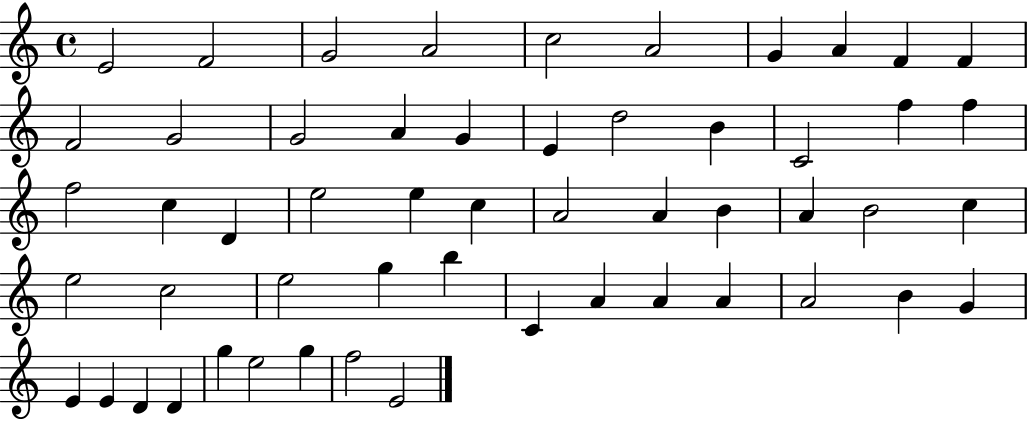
E4/h F4/h G4/h A4/h C5/h A4/h G4/q A4/q F4/q F4/q F4/h G4/h G4/h A4/q G4/q E4/q D5/h B4/q C4/h F5/q F5/q F5/h C5/q D4/q E5/h E5/q C5/q A4/h A4/q B4/q A4/q B4/h C5/q E5/h C5/h E5/h G5/q B5/q C4/q A4/q A4/q A4/q A4/h B4/q G4/q E4/q E4/q D4/q D4/q G5/q E5/h G5/q F5/h E4/h